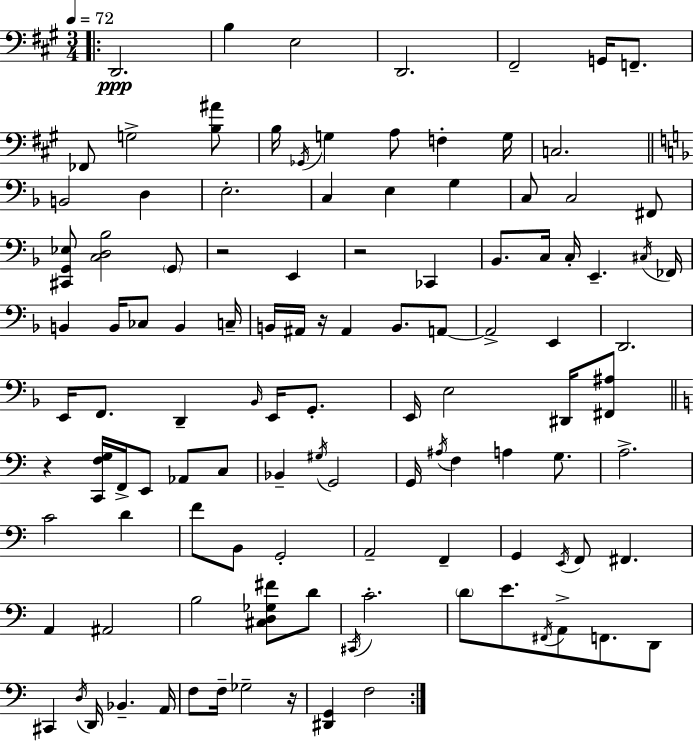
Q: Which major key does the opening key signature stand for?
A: A major